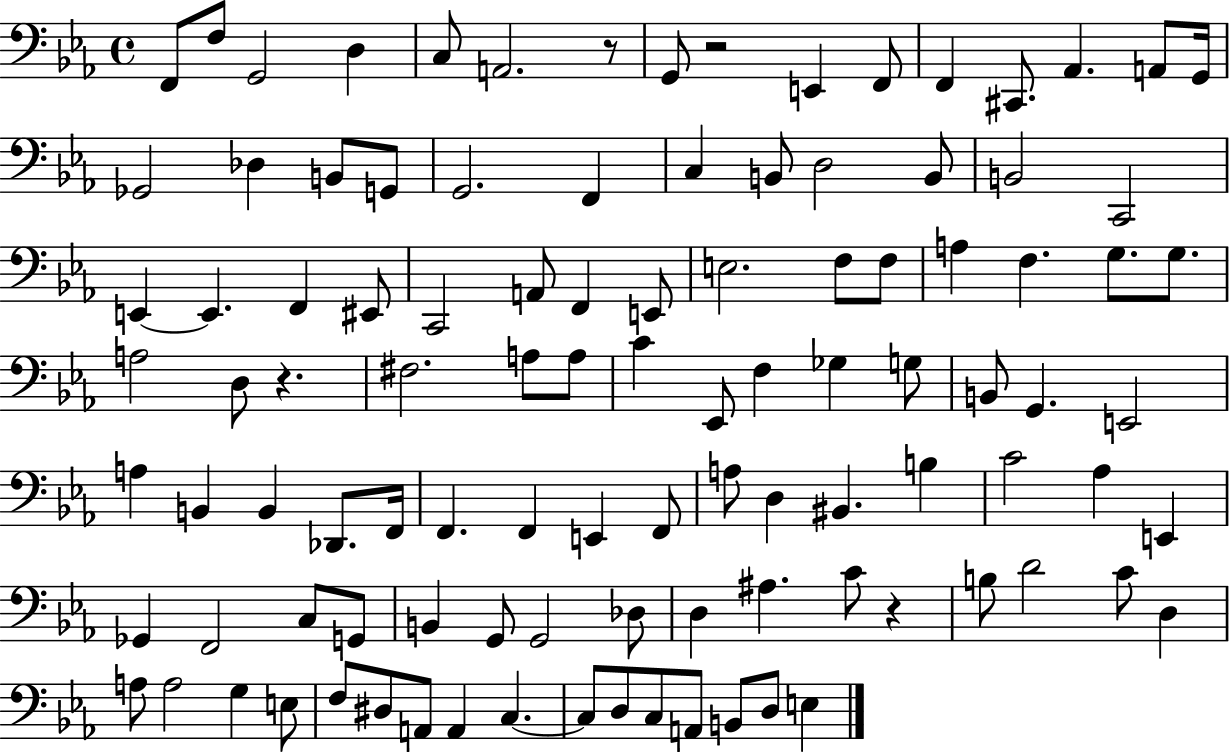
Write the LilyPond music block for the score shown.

{
  \clef bass
  \time 4/4
  \defaultTimeSignature
  \key ees \major
  f,8 f8 g,2 d4 | c8 a,2. r8 | g,8 r2 e,4 f,8 | f,4 cis,8. aes,4. a,8 g,16 | \break ges,2 des4 b,8 g,8 | g,2. f,4 | c4 b,8 d2 b,8 | b,2 c,2 | \break e,4~ e,4. f,4 eis,8 | c,2 a,8 f,4 e,8 | e2. f8 f8 | a4 f4. g8. g8. | \break a2 d8 r4. | fis2. a8 a8 | c'4 ees,8 f4 ges4 g8 | b,8 g,4. e,2 | \break a4 b,4 b,4 des,8. f,16 | f,4. f,4 e,4 f,8 | a8 d4 bis,4. b4 | c'2 aes4 e,4 | \break ges,4 f,2 c8 g,8 | b,4 g,8 g,2 des8 | d4 ais4. c'8 r4 | b8 d'2 c'8 d4 | \break a8 a2 g4 e8 | f8 dis8 a,8 a,4 c4.~ | c8 d8 c8 a,8 b,8 d8 e4 | \bar "|."
}